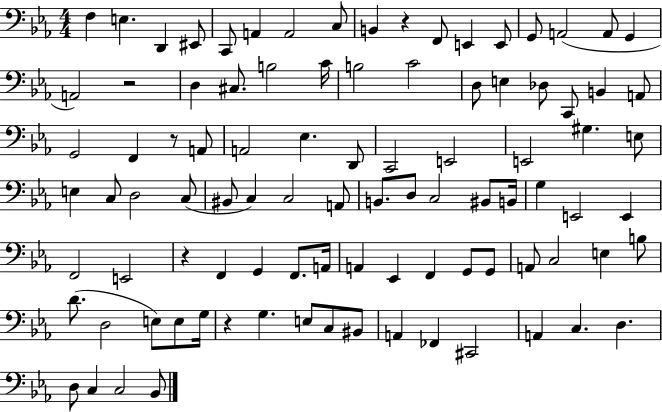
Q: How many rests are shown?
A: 5